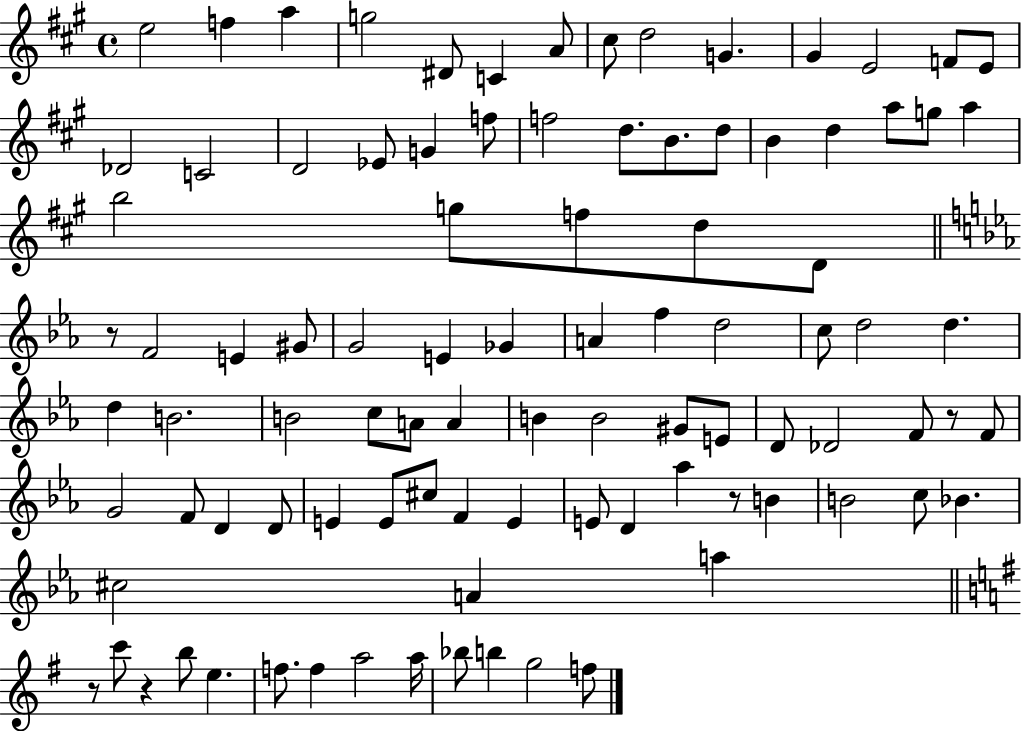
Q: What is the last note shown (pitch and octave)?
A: F5